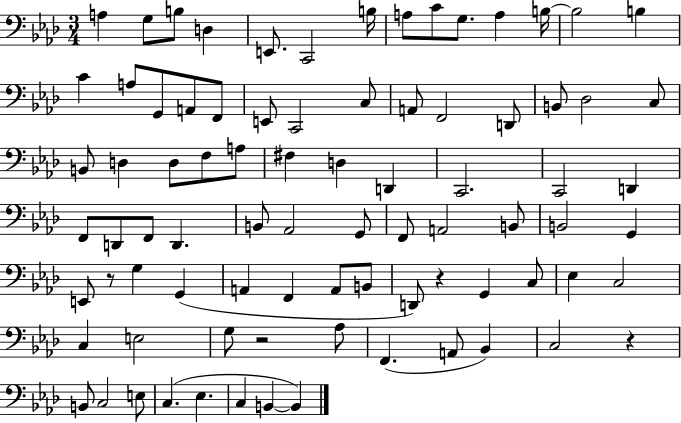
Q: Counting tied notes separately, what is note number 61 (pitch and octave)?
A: C3